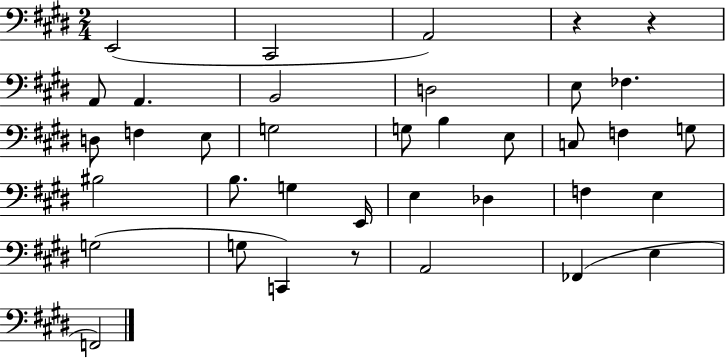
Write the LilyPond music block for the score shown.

{
  \clef bass
  \numericTimeSignature
  \time 2/4
  \key e \major
  e,2( | cis,2 | a,2) | r4 r4 | \break a,8 a,4. | b,2 | d2 | e8 fes4. | \break d8 f4 e8 | g2 | g8 b4 e8 | c8 f4 g8 | \break bis2 | b8. g4 e,16 | e4 des4 | f4 e4 | \break g2( | g8 c,4) r8 | a,2 | fes,4( e4 | \break f,2) | \bar "|."
}